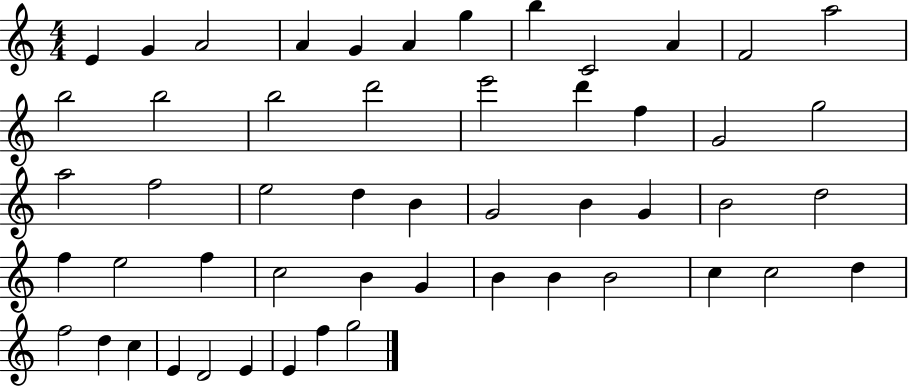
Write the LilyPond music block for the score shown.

{
  \clef treble
  \numericTimeSignature
  \time 4/4
  \key c \major
  e'4 g'4 a'2 | a'4 g'4 a'4 g''4 | b''4 c'2 a'4 | f'2 a''2 | \break b''2 b''2 | b''2 d'''2 | e'''2 d'''4 f''4 | g'2 g''2 | \break a''2 f''2 | e''2 d''4 b'4 | g'2 b'4 g'4 | b'2 d''2 | \break f''4 e''2 f''4 | c''2 b'4 g'4 | b'4 b'4 b'2 | c''4 c''2 d''4 | \break f''2 d''4 c''4 | e'4 d'2 e'4 | e'4 f''4 g''2 | \bar "|."
}